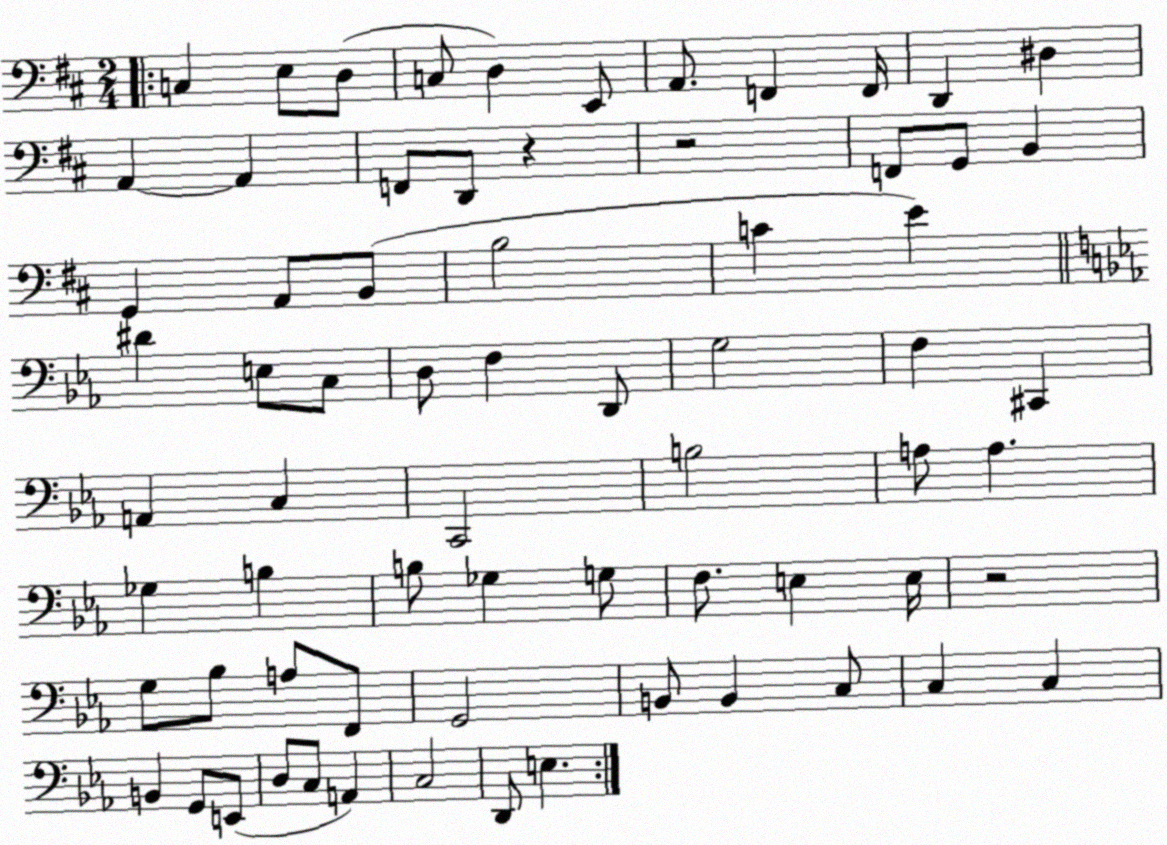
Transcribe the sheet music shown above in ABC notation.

X:1
T:
M:2/4
L:1/8
K:D clef=bass
|: =C,2 E, (D, | =C, D,2) E,, | A,,3/2 =F,,2 =F,,/2 | D,,2 ^D,2 |
A,,2- A,,2 | =F,, D,, z2 | z4 | =F,, G,, B,,2 |
G,,2 A,, (B,, | B,4 | =C2 E2) ||
K:Cm clef=bass
^D2 =E, C, | D, F,2 D,, | G,4 | F,2 ^C,,2 |
=A,,2 C,2 | C,,4 | =B,4 | =A, =A,3 |
_G,2 =B,2 | =B, _G,2 =G, | F,3/2 =E,2 =E,/2 | z4 |
G, B, =A, F,, | G,,4 | =B,, =B,,2 C, | C,2 C,2 |
=B,,2 G,, (=E,, | D, C, =A,,2) | C,4 | D,, =E,3 :|